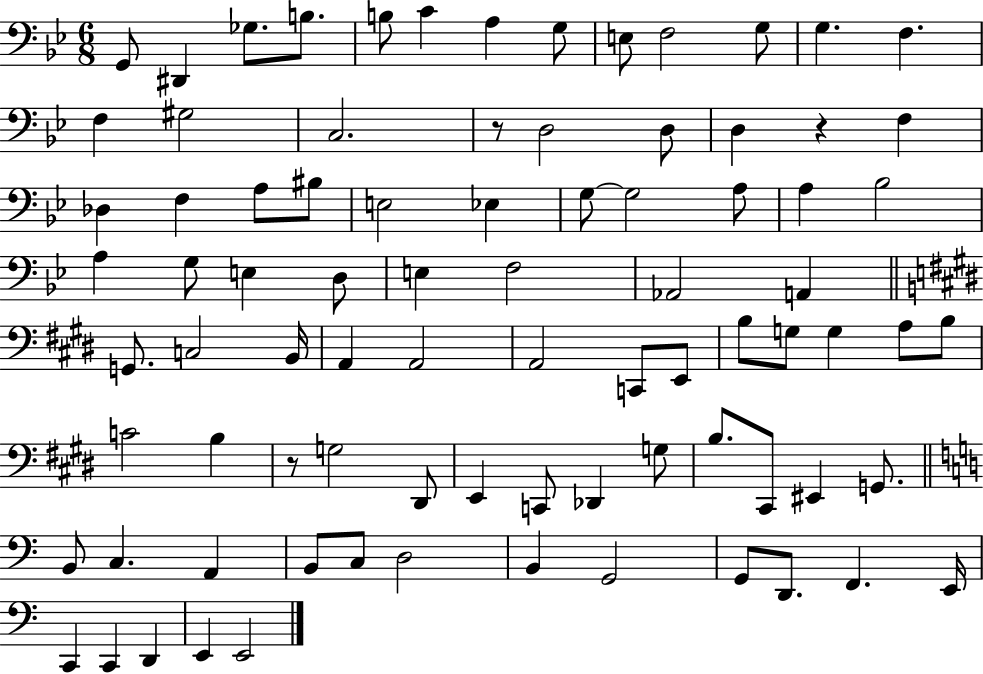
{
  \clef bass
  \numericTimeSignature
  \time 6/8
  \key bes \major
  g,8 dis,4 ges8. b8. | b8 c'4 a4 g8 | e8 f2 g8 | g4. f4. | \break f4 gis2 | c2. | r8 d2 d8 | d4 r4 f4 | \break des4 f4 a8 bis8 | e2 ees4 | g8~ g2 a8 | a4 bes2 | \break a4 g8 e4 d8 | e4 f2 | aes,2 a,4 | \bar "||" \break \key e \major g,8. c2 b,16 | a,4 a,2 | a,2 c,8 e,8 | b8 g8 g4 a8 b8 | \break c'2 b4 | r8 g2 dis,8 | e,4 c,8 des,4 g8 | b8. cis,8 eis,4 g,8. | \break \bar "||" \break \key c \major b,8 c4. a,4 | b,8 c8 d2 | b,4 g,2 | g,8 d,8. f,4. e,16 | \break c,4 c,4 d,4 | e,4 e,2 | \bar "|."
}